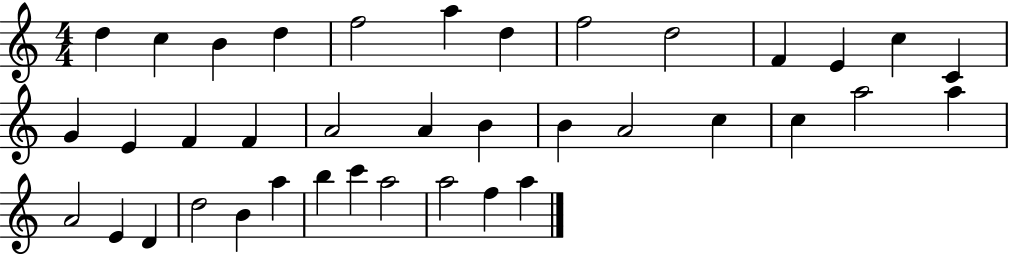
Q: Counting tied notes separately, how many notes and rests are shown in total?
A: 38